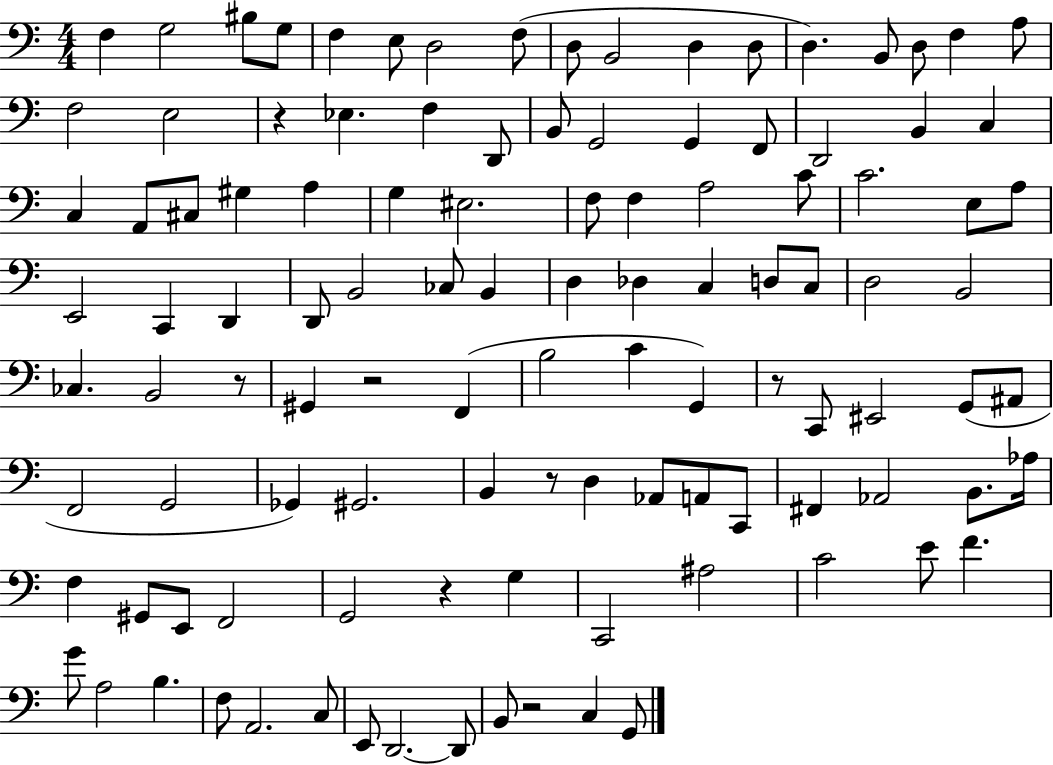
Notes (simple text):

F3/q G3/h B#3/e G3/e F3/q E3/e D3/h F3/e D3/e B2/h D3/q D3/e D3/q. B2/e D3/e F3/q A3/e F3/h E3/h R/q Eb3/q. F3/q D2/e B2/e G2/h G2/q F2/e D2/h B2/q C3/q C3/q A2/e C#3/e G#3/q A3/q G3/q E#3/h. F3/e F3/q A3/h C4/e C4/h. E3/e A3/e E2/h C2/q D2/q D2/e B2/h Cb3/e B2/q D3/q Db3/q C3/q D3/e C3/e D3/h B2/h Cb3/q. B2/h R/e G#2/q R/h F2/q B3/h C4/q G2/q R/e C2/e E#2/h G2/e A#2/e F2/h G2/h Gb2/q G#2/h. B2/q R/e D3/q Ab2/e A2/e C2/e F#2/q Ab2/h B2/e. Ab3/s F3/q G#2/e E2/e F2/h G2/h R/q G3/q C2/h A#3/h C4/h E4/e F4/q. G4/e A3/h B3/q. F3/e A2/h. C3/e E2/e D2/h. D2/e B2/e R/h C3/q G2/e